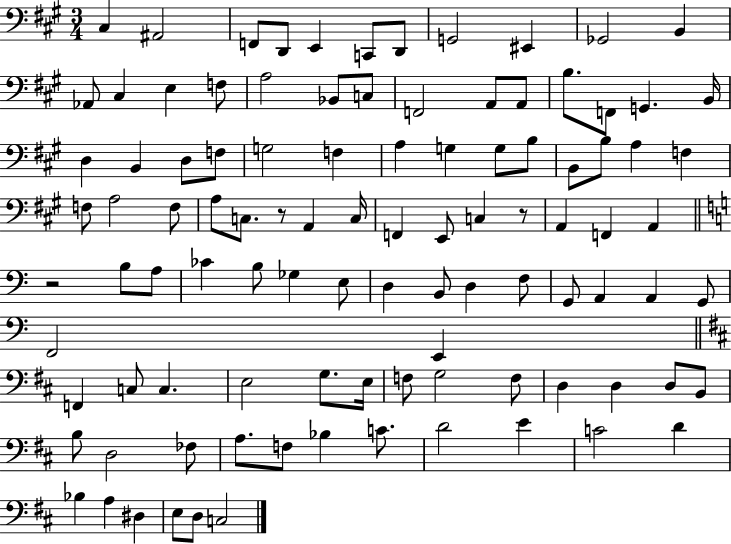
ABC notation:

X:1
T:
M:3/4
L:1/8
K:A clef=bass
C,2 ^A,,4 | =F,, D,, E,,2 =C,, D,, | =G,,4 ^E,,2 | _G,,4 B,,2 |
_A,, C,2 E,2 =F, | A,4 _B,, =C, | =F,,4 A,, A,, | B,3/2 =F,, =G,,3 B,,/2 |
D,2 B,,2 D, =F, | =G,4 =F,2 | A,2 =G,2 =G, B, | B,, B, A,2 =F,2 |
=F, A,4 =F, | A, =C,3/2 z A,,2 =C,/2 | =F,,2 E,, =C,2 z | A,,2 =F,,2 A,,2 ||
K:C clef=bass
z4 B, A, | _C2 B, _G,2 E, | D,2 B,, D,2 F, | G,, A,,2 A,,2 G,, |
F,,4 E,,2 ||
K:Bm clef=bass
=F,,2 =C, =C,3 | E,4 G,3/2 E,/2 | =F, G,4 =F, | D,2 D,2 D, B,, |
B, D,4 _F, | A,3/2 =F, _B,2 =C3/2 | D4 E2 | =C4 D2 |
_B,2 A,2 ^D,2 | E, D, =C,4 |]